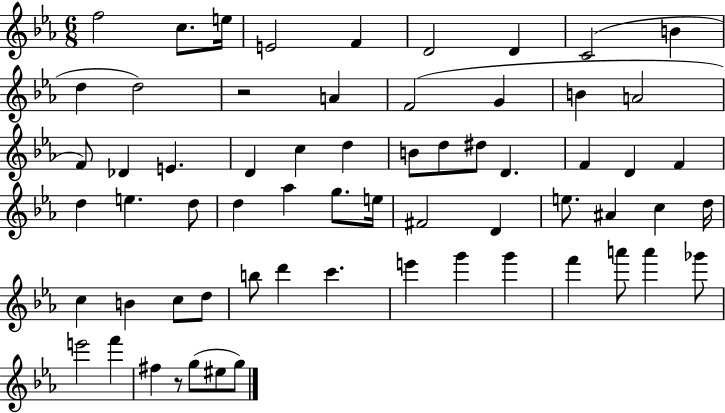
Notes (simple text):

F5/h C5/e. E5/s E4/h F4/q D4/h D4/q C4/h B4/q D5/q D5/h R/h A4/q F4/h G4/q B4/q A4/h F4/e Db4/q E4/q. D4/q C5/q D5/q B4/e D5/e D#5/e D4/q. F4/q D4/q F4/q D5/q E5/q. D5/e D5/q Ab5/q G5/e. E5/s F#4/h D4/q E5/e. A#4/q C5/q D5/s C5/q B4/q C5/e D5/e B5/e D6/q C6/q. E6/q G6/q G6/q F6/q A6/e A6/q Gb6/e E6/h F6/q F#5/q R/e G5/e E#5/e G5/e